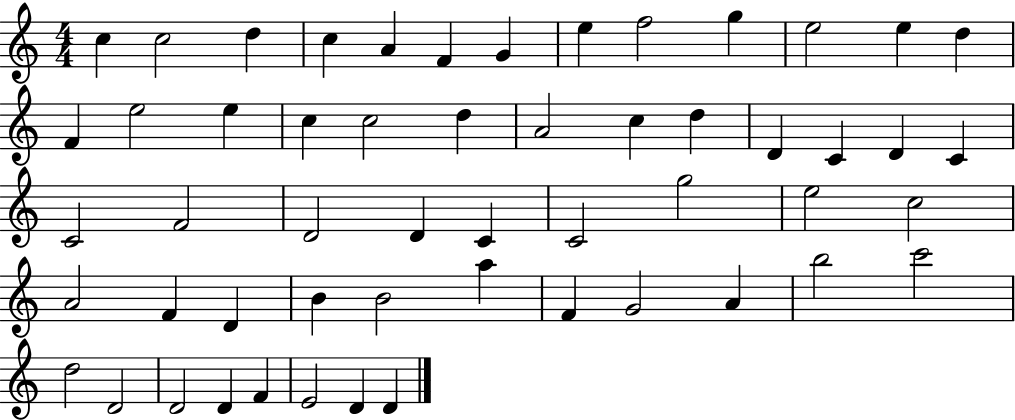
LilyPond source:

{
  \clef treble
  \numericTimeSignature
  \time 4/4
  \key c \major
  c''4 c''2 d''4 | c''4 a'4 f'4 g'4 | e''4 f''2 g''4 | e''2 e''4 d''4 | \break f'4 e''2 e''4 | c''4 c''2 d''4 | a'2 c''4 d''4 | d'4 c'4 d'4 c'4 | \break c'2 f'2 | d'2 d'4 c'4 | c'2 g''2 | e''2 c''2 | \break a'2 f'4 d'4 | b'4 b'2 a''4 | f'4 g'2 a'4 | b''2 c'''2 | \break d''2 d'2 | d'2 d'4 f'4 | e'2 d'4 d'4 | \bar "|."
}